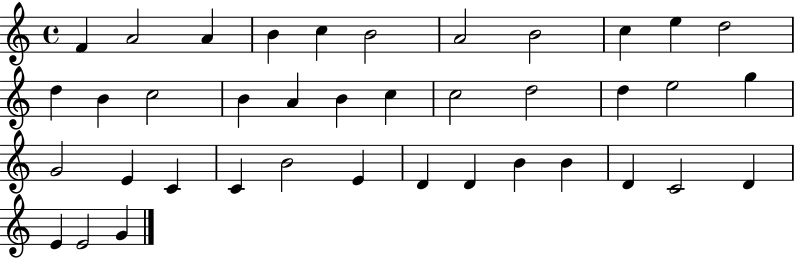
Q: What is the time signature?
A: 4/4